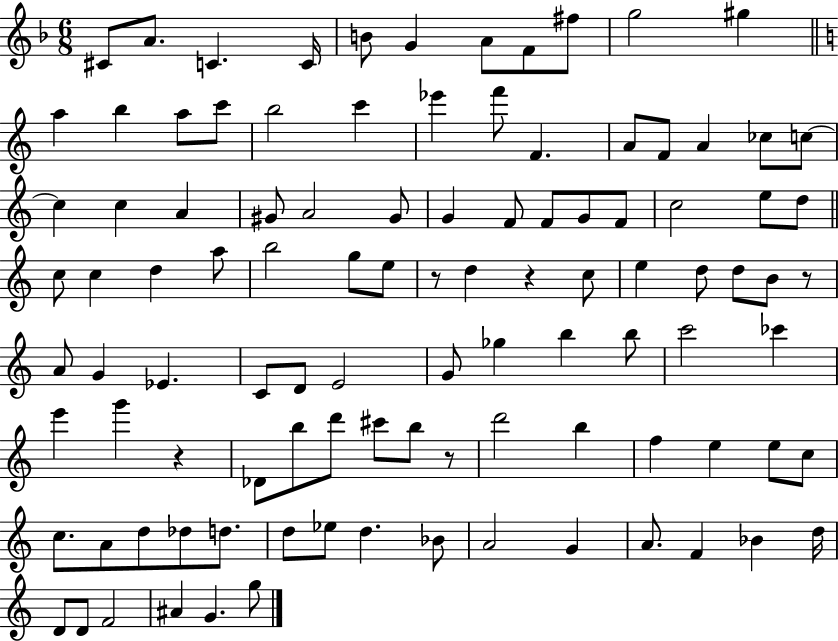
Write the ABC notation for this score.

X:1
T:
M:6/8
L:1/8
K:F
^C A3/2 =C3 =C/2 | =B G2 A F ^f | g4 ^g2 ||
K:Am
a2 b2 a c' | b4 c'2 | _e'2 f' F3 | A F A2 _c =c- |
c2 c2 A2 | ^G A4 ^G | G2 F F G F | c4 e d ||
K:C
c c2 d2 a | b4 g e | z d2 z2 c | e2 d d B z |
A G2 _E3 | C D E4 | G _g2 b2 b | c'4 _c'2 |
e'2 g'2 z2 | _D b =d' ^c' b z | d'4 b2 | f2 e2 e c |
c3/2 A d _d =d3/2 | d _e d3 _B | A4 G2 | A3/2 F2 _B2 d/2 |
D D F4 | ^A2 G3 g |]